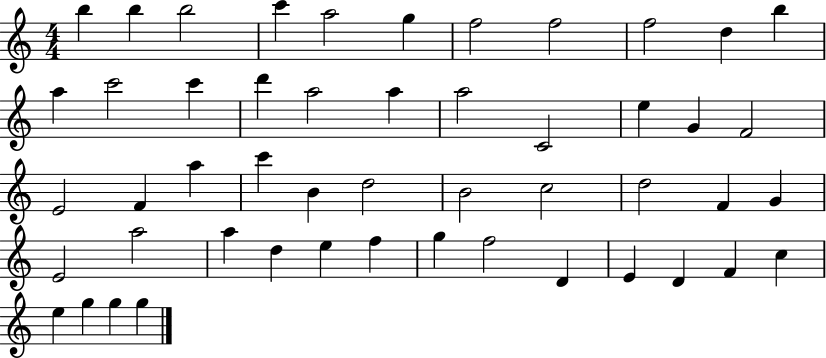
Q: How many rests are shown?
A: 0